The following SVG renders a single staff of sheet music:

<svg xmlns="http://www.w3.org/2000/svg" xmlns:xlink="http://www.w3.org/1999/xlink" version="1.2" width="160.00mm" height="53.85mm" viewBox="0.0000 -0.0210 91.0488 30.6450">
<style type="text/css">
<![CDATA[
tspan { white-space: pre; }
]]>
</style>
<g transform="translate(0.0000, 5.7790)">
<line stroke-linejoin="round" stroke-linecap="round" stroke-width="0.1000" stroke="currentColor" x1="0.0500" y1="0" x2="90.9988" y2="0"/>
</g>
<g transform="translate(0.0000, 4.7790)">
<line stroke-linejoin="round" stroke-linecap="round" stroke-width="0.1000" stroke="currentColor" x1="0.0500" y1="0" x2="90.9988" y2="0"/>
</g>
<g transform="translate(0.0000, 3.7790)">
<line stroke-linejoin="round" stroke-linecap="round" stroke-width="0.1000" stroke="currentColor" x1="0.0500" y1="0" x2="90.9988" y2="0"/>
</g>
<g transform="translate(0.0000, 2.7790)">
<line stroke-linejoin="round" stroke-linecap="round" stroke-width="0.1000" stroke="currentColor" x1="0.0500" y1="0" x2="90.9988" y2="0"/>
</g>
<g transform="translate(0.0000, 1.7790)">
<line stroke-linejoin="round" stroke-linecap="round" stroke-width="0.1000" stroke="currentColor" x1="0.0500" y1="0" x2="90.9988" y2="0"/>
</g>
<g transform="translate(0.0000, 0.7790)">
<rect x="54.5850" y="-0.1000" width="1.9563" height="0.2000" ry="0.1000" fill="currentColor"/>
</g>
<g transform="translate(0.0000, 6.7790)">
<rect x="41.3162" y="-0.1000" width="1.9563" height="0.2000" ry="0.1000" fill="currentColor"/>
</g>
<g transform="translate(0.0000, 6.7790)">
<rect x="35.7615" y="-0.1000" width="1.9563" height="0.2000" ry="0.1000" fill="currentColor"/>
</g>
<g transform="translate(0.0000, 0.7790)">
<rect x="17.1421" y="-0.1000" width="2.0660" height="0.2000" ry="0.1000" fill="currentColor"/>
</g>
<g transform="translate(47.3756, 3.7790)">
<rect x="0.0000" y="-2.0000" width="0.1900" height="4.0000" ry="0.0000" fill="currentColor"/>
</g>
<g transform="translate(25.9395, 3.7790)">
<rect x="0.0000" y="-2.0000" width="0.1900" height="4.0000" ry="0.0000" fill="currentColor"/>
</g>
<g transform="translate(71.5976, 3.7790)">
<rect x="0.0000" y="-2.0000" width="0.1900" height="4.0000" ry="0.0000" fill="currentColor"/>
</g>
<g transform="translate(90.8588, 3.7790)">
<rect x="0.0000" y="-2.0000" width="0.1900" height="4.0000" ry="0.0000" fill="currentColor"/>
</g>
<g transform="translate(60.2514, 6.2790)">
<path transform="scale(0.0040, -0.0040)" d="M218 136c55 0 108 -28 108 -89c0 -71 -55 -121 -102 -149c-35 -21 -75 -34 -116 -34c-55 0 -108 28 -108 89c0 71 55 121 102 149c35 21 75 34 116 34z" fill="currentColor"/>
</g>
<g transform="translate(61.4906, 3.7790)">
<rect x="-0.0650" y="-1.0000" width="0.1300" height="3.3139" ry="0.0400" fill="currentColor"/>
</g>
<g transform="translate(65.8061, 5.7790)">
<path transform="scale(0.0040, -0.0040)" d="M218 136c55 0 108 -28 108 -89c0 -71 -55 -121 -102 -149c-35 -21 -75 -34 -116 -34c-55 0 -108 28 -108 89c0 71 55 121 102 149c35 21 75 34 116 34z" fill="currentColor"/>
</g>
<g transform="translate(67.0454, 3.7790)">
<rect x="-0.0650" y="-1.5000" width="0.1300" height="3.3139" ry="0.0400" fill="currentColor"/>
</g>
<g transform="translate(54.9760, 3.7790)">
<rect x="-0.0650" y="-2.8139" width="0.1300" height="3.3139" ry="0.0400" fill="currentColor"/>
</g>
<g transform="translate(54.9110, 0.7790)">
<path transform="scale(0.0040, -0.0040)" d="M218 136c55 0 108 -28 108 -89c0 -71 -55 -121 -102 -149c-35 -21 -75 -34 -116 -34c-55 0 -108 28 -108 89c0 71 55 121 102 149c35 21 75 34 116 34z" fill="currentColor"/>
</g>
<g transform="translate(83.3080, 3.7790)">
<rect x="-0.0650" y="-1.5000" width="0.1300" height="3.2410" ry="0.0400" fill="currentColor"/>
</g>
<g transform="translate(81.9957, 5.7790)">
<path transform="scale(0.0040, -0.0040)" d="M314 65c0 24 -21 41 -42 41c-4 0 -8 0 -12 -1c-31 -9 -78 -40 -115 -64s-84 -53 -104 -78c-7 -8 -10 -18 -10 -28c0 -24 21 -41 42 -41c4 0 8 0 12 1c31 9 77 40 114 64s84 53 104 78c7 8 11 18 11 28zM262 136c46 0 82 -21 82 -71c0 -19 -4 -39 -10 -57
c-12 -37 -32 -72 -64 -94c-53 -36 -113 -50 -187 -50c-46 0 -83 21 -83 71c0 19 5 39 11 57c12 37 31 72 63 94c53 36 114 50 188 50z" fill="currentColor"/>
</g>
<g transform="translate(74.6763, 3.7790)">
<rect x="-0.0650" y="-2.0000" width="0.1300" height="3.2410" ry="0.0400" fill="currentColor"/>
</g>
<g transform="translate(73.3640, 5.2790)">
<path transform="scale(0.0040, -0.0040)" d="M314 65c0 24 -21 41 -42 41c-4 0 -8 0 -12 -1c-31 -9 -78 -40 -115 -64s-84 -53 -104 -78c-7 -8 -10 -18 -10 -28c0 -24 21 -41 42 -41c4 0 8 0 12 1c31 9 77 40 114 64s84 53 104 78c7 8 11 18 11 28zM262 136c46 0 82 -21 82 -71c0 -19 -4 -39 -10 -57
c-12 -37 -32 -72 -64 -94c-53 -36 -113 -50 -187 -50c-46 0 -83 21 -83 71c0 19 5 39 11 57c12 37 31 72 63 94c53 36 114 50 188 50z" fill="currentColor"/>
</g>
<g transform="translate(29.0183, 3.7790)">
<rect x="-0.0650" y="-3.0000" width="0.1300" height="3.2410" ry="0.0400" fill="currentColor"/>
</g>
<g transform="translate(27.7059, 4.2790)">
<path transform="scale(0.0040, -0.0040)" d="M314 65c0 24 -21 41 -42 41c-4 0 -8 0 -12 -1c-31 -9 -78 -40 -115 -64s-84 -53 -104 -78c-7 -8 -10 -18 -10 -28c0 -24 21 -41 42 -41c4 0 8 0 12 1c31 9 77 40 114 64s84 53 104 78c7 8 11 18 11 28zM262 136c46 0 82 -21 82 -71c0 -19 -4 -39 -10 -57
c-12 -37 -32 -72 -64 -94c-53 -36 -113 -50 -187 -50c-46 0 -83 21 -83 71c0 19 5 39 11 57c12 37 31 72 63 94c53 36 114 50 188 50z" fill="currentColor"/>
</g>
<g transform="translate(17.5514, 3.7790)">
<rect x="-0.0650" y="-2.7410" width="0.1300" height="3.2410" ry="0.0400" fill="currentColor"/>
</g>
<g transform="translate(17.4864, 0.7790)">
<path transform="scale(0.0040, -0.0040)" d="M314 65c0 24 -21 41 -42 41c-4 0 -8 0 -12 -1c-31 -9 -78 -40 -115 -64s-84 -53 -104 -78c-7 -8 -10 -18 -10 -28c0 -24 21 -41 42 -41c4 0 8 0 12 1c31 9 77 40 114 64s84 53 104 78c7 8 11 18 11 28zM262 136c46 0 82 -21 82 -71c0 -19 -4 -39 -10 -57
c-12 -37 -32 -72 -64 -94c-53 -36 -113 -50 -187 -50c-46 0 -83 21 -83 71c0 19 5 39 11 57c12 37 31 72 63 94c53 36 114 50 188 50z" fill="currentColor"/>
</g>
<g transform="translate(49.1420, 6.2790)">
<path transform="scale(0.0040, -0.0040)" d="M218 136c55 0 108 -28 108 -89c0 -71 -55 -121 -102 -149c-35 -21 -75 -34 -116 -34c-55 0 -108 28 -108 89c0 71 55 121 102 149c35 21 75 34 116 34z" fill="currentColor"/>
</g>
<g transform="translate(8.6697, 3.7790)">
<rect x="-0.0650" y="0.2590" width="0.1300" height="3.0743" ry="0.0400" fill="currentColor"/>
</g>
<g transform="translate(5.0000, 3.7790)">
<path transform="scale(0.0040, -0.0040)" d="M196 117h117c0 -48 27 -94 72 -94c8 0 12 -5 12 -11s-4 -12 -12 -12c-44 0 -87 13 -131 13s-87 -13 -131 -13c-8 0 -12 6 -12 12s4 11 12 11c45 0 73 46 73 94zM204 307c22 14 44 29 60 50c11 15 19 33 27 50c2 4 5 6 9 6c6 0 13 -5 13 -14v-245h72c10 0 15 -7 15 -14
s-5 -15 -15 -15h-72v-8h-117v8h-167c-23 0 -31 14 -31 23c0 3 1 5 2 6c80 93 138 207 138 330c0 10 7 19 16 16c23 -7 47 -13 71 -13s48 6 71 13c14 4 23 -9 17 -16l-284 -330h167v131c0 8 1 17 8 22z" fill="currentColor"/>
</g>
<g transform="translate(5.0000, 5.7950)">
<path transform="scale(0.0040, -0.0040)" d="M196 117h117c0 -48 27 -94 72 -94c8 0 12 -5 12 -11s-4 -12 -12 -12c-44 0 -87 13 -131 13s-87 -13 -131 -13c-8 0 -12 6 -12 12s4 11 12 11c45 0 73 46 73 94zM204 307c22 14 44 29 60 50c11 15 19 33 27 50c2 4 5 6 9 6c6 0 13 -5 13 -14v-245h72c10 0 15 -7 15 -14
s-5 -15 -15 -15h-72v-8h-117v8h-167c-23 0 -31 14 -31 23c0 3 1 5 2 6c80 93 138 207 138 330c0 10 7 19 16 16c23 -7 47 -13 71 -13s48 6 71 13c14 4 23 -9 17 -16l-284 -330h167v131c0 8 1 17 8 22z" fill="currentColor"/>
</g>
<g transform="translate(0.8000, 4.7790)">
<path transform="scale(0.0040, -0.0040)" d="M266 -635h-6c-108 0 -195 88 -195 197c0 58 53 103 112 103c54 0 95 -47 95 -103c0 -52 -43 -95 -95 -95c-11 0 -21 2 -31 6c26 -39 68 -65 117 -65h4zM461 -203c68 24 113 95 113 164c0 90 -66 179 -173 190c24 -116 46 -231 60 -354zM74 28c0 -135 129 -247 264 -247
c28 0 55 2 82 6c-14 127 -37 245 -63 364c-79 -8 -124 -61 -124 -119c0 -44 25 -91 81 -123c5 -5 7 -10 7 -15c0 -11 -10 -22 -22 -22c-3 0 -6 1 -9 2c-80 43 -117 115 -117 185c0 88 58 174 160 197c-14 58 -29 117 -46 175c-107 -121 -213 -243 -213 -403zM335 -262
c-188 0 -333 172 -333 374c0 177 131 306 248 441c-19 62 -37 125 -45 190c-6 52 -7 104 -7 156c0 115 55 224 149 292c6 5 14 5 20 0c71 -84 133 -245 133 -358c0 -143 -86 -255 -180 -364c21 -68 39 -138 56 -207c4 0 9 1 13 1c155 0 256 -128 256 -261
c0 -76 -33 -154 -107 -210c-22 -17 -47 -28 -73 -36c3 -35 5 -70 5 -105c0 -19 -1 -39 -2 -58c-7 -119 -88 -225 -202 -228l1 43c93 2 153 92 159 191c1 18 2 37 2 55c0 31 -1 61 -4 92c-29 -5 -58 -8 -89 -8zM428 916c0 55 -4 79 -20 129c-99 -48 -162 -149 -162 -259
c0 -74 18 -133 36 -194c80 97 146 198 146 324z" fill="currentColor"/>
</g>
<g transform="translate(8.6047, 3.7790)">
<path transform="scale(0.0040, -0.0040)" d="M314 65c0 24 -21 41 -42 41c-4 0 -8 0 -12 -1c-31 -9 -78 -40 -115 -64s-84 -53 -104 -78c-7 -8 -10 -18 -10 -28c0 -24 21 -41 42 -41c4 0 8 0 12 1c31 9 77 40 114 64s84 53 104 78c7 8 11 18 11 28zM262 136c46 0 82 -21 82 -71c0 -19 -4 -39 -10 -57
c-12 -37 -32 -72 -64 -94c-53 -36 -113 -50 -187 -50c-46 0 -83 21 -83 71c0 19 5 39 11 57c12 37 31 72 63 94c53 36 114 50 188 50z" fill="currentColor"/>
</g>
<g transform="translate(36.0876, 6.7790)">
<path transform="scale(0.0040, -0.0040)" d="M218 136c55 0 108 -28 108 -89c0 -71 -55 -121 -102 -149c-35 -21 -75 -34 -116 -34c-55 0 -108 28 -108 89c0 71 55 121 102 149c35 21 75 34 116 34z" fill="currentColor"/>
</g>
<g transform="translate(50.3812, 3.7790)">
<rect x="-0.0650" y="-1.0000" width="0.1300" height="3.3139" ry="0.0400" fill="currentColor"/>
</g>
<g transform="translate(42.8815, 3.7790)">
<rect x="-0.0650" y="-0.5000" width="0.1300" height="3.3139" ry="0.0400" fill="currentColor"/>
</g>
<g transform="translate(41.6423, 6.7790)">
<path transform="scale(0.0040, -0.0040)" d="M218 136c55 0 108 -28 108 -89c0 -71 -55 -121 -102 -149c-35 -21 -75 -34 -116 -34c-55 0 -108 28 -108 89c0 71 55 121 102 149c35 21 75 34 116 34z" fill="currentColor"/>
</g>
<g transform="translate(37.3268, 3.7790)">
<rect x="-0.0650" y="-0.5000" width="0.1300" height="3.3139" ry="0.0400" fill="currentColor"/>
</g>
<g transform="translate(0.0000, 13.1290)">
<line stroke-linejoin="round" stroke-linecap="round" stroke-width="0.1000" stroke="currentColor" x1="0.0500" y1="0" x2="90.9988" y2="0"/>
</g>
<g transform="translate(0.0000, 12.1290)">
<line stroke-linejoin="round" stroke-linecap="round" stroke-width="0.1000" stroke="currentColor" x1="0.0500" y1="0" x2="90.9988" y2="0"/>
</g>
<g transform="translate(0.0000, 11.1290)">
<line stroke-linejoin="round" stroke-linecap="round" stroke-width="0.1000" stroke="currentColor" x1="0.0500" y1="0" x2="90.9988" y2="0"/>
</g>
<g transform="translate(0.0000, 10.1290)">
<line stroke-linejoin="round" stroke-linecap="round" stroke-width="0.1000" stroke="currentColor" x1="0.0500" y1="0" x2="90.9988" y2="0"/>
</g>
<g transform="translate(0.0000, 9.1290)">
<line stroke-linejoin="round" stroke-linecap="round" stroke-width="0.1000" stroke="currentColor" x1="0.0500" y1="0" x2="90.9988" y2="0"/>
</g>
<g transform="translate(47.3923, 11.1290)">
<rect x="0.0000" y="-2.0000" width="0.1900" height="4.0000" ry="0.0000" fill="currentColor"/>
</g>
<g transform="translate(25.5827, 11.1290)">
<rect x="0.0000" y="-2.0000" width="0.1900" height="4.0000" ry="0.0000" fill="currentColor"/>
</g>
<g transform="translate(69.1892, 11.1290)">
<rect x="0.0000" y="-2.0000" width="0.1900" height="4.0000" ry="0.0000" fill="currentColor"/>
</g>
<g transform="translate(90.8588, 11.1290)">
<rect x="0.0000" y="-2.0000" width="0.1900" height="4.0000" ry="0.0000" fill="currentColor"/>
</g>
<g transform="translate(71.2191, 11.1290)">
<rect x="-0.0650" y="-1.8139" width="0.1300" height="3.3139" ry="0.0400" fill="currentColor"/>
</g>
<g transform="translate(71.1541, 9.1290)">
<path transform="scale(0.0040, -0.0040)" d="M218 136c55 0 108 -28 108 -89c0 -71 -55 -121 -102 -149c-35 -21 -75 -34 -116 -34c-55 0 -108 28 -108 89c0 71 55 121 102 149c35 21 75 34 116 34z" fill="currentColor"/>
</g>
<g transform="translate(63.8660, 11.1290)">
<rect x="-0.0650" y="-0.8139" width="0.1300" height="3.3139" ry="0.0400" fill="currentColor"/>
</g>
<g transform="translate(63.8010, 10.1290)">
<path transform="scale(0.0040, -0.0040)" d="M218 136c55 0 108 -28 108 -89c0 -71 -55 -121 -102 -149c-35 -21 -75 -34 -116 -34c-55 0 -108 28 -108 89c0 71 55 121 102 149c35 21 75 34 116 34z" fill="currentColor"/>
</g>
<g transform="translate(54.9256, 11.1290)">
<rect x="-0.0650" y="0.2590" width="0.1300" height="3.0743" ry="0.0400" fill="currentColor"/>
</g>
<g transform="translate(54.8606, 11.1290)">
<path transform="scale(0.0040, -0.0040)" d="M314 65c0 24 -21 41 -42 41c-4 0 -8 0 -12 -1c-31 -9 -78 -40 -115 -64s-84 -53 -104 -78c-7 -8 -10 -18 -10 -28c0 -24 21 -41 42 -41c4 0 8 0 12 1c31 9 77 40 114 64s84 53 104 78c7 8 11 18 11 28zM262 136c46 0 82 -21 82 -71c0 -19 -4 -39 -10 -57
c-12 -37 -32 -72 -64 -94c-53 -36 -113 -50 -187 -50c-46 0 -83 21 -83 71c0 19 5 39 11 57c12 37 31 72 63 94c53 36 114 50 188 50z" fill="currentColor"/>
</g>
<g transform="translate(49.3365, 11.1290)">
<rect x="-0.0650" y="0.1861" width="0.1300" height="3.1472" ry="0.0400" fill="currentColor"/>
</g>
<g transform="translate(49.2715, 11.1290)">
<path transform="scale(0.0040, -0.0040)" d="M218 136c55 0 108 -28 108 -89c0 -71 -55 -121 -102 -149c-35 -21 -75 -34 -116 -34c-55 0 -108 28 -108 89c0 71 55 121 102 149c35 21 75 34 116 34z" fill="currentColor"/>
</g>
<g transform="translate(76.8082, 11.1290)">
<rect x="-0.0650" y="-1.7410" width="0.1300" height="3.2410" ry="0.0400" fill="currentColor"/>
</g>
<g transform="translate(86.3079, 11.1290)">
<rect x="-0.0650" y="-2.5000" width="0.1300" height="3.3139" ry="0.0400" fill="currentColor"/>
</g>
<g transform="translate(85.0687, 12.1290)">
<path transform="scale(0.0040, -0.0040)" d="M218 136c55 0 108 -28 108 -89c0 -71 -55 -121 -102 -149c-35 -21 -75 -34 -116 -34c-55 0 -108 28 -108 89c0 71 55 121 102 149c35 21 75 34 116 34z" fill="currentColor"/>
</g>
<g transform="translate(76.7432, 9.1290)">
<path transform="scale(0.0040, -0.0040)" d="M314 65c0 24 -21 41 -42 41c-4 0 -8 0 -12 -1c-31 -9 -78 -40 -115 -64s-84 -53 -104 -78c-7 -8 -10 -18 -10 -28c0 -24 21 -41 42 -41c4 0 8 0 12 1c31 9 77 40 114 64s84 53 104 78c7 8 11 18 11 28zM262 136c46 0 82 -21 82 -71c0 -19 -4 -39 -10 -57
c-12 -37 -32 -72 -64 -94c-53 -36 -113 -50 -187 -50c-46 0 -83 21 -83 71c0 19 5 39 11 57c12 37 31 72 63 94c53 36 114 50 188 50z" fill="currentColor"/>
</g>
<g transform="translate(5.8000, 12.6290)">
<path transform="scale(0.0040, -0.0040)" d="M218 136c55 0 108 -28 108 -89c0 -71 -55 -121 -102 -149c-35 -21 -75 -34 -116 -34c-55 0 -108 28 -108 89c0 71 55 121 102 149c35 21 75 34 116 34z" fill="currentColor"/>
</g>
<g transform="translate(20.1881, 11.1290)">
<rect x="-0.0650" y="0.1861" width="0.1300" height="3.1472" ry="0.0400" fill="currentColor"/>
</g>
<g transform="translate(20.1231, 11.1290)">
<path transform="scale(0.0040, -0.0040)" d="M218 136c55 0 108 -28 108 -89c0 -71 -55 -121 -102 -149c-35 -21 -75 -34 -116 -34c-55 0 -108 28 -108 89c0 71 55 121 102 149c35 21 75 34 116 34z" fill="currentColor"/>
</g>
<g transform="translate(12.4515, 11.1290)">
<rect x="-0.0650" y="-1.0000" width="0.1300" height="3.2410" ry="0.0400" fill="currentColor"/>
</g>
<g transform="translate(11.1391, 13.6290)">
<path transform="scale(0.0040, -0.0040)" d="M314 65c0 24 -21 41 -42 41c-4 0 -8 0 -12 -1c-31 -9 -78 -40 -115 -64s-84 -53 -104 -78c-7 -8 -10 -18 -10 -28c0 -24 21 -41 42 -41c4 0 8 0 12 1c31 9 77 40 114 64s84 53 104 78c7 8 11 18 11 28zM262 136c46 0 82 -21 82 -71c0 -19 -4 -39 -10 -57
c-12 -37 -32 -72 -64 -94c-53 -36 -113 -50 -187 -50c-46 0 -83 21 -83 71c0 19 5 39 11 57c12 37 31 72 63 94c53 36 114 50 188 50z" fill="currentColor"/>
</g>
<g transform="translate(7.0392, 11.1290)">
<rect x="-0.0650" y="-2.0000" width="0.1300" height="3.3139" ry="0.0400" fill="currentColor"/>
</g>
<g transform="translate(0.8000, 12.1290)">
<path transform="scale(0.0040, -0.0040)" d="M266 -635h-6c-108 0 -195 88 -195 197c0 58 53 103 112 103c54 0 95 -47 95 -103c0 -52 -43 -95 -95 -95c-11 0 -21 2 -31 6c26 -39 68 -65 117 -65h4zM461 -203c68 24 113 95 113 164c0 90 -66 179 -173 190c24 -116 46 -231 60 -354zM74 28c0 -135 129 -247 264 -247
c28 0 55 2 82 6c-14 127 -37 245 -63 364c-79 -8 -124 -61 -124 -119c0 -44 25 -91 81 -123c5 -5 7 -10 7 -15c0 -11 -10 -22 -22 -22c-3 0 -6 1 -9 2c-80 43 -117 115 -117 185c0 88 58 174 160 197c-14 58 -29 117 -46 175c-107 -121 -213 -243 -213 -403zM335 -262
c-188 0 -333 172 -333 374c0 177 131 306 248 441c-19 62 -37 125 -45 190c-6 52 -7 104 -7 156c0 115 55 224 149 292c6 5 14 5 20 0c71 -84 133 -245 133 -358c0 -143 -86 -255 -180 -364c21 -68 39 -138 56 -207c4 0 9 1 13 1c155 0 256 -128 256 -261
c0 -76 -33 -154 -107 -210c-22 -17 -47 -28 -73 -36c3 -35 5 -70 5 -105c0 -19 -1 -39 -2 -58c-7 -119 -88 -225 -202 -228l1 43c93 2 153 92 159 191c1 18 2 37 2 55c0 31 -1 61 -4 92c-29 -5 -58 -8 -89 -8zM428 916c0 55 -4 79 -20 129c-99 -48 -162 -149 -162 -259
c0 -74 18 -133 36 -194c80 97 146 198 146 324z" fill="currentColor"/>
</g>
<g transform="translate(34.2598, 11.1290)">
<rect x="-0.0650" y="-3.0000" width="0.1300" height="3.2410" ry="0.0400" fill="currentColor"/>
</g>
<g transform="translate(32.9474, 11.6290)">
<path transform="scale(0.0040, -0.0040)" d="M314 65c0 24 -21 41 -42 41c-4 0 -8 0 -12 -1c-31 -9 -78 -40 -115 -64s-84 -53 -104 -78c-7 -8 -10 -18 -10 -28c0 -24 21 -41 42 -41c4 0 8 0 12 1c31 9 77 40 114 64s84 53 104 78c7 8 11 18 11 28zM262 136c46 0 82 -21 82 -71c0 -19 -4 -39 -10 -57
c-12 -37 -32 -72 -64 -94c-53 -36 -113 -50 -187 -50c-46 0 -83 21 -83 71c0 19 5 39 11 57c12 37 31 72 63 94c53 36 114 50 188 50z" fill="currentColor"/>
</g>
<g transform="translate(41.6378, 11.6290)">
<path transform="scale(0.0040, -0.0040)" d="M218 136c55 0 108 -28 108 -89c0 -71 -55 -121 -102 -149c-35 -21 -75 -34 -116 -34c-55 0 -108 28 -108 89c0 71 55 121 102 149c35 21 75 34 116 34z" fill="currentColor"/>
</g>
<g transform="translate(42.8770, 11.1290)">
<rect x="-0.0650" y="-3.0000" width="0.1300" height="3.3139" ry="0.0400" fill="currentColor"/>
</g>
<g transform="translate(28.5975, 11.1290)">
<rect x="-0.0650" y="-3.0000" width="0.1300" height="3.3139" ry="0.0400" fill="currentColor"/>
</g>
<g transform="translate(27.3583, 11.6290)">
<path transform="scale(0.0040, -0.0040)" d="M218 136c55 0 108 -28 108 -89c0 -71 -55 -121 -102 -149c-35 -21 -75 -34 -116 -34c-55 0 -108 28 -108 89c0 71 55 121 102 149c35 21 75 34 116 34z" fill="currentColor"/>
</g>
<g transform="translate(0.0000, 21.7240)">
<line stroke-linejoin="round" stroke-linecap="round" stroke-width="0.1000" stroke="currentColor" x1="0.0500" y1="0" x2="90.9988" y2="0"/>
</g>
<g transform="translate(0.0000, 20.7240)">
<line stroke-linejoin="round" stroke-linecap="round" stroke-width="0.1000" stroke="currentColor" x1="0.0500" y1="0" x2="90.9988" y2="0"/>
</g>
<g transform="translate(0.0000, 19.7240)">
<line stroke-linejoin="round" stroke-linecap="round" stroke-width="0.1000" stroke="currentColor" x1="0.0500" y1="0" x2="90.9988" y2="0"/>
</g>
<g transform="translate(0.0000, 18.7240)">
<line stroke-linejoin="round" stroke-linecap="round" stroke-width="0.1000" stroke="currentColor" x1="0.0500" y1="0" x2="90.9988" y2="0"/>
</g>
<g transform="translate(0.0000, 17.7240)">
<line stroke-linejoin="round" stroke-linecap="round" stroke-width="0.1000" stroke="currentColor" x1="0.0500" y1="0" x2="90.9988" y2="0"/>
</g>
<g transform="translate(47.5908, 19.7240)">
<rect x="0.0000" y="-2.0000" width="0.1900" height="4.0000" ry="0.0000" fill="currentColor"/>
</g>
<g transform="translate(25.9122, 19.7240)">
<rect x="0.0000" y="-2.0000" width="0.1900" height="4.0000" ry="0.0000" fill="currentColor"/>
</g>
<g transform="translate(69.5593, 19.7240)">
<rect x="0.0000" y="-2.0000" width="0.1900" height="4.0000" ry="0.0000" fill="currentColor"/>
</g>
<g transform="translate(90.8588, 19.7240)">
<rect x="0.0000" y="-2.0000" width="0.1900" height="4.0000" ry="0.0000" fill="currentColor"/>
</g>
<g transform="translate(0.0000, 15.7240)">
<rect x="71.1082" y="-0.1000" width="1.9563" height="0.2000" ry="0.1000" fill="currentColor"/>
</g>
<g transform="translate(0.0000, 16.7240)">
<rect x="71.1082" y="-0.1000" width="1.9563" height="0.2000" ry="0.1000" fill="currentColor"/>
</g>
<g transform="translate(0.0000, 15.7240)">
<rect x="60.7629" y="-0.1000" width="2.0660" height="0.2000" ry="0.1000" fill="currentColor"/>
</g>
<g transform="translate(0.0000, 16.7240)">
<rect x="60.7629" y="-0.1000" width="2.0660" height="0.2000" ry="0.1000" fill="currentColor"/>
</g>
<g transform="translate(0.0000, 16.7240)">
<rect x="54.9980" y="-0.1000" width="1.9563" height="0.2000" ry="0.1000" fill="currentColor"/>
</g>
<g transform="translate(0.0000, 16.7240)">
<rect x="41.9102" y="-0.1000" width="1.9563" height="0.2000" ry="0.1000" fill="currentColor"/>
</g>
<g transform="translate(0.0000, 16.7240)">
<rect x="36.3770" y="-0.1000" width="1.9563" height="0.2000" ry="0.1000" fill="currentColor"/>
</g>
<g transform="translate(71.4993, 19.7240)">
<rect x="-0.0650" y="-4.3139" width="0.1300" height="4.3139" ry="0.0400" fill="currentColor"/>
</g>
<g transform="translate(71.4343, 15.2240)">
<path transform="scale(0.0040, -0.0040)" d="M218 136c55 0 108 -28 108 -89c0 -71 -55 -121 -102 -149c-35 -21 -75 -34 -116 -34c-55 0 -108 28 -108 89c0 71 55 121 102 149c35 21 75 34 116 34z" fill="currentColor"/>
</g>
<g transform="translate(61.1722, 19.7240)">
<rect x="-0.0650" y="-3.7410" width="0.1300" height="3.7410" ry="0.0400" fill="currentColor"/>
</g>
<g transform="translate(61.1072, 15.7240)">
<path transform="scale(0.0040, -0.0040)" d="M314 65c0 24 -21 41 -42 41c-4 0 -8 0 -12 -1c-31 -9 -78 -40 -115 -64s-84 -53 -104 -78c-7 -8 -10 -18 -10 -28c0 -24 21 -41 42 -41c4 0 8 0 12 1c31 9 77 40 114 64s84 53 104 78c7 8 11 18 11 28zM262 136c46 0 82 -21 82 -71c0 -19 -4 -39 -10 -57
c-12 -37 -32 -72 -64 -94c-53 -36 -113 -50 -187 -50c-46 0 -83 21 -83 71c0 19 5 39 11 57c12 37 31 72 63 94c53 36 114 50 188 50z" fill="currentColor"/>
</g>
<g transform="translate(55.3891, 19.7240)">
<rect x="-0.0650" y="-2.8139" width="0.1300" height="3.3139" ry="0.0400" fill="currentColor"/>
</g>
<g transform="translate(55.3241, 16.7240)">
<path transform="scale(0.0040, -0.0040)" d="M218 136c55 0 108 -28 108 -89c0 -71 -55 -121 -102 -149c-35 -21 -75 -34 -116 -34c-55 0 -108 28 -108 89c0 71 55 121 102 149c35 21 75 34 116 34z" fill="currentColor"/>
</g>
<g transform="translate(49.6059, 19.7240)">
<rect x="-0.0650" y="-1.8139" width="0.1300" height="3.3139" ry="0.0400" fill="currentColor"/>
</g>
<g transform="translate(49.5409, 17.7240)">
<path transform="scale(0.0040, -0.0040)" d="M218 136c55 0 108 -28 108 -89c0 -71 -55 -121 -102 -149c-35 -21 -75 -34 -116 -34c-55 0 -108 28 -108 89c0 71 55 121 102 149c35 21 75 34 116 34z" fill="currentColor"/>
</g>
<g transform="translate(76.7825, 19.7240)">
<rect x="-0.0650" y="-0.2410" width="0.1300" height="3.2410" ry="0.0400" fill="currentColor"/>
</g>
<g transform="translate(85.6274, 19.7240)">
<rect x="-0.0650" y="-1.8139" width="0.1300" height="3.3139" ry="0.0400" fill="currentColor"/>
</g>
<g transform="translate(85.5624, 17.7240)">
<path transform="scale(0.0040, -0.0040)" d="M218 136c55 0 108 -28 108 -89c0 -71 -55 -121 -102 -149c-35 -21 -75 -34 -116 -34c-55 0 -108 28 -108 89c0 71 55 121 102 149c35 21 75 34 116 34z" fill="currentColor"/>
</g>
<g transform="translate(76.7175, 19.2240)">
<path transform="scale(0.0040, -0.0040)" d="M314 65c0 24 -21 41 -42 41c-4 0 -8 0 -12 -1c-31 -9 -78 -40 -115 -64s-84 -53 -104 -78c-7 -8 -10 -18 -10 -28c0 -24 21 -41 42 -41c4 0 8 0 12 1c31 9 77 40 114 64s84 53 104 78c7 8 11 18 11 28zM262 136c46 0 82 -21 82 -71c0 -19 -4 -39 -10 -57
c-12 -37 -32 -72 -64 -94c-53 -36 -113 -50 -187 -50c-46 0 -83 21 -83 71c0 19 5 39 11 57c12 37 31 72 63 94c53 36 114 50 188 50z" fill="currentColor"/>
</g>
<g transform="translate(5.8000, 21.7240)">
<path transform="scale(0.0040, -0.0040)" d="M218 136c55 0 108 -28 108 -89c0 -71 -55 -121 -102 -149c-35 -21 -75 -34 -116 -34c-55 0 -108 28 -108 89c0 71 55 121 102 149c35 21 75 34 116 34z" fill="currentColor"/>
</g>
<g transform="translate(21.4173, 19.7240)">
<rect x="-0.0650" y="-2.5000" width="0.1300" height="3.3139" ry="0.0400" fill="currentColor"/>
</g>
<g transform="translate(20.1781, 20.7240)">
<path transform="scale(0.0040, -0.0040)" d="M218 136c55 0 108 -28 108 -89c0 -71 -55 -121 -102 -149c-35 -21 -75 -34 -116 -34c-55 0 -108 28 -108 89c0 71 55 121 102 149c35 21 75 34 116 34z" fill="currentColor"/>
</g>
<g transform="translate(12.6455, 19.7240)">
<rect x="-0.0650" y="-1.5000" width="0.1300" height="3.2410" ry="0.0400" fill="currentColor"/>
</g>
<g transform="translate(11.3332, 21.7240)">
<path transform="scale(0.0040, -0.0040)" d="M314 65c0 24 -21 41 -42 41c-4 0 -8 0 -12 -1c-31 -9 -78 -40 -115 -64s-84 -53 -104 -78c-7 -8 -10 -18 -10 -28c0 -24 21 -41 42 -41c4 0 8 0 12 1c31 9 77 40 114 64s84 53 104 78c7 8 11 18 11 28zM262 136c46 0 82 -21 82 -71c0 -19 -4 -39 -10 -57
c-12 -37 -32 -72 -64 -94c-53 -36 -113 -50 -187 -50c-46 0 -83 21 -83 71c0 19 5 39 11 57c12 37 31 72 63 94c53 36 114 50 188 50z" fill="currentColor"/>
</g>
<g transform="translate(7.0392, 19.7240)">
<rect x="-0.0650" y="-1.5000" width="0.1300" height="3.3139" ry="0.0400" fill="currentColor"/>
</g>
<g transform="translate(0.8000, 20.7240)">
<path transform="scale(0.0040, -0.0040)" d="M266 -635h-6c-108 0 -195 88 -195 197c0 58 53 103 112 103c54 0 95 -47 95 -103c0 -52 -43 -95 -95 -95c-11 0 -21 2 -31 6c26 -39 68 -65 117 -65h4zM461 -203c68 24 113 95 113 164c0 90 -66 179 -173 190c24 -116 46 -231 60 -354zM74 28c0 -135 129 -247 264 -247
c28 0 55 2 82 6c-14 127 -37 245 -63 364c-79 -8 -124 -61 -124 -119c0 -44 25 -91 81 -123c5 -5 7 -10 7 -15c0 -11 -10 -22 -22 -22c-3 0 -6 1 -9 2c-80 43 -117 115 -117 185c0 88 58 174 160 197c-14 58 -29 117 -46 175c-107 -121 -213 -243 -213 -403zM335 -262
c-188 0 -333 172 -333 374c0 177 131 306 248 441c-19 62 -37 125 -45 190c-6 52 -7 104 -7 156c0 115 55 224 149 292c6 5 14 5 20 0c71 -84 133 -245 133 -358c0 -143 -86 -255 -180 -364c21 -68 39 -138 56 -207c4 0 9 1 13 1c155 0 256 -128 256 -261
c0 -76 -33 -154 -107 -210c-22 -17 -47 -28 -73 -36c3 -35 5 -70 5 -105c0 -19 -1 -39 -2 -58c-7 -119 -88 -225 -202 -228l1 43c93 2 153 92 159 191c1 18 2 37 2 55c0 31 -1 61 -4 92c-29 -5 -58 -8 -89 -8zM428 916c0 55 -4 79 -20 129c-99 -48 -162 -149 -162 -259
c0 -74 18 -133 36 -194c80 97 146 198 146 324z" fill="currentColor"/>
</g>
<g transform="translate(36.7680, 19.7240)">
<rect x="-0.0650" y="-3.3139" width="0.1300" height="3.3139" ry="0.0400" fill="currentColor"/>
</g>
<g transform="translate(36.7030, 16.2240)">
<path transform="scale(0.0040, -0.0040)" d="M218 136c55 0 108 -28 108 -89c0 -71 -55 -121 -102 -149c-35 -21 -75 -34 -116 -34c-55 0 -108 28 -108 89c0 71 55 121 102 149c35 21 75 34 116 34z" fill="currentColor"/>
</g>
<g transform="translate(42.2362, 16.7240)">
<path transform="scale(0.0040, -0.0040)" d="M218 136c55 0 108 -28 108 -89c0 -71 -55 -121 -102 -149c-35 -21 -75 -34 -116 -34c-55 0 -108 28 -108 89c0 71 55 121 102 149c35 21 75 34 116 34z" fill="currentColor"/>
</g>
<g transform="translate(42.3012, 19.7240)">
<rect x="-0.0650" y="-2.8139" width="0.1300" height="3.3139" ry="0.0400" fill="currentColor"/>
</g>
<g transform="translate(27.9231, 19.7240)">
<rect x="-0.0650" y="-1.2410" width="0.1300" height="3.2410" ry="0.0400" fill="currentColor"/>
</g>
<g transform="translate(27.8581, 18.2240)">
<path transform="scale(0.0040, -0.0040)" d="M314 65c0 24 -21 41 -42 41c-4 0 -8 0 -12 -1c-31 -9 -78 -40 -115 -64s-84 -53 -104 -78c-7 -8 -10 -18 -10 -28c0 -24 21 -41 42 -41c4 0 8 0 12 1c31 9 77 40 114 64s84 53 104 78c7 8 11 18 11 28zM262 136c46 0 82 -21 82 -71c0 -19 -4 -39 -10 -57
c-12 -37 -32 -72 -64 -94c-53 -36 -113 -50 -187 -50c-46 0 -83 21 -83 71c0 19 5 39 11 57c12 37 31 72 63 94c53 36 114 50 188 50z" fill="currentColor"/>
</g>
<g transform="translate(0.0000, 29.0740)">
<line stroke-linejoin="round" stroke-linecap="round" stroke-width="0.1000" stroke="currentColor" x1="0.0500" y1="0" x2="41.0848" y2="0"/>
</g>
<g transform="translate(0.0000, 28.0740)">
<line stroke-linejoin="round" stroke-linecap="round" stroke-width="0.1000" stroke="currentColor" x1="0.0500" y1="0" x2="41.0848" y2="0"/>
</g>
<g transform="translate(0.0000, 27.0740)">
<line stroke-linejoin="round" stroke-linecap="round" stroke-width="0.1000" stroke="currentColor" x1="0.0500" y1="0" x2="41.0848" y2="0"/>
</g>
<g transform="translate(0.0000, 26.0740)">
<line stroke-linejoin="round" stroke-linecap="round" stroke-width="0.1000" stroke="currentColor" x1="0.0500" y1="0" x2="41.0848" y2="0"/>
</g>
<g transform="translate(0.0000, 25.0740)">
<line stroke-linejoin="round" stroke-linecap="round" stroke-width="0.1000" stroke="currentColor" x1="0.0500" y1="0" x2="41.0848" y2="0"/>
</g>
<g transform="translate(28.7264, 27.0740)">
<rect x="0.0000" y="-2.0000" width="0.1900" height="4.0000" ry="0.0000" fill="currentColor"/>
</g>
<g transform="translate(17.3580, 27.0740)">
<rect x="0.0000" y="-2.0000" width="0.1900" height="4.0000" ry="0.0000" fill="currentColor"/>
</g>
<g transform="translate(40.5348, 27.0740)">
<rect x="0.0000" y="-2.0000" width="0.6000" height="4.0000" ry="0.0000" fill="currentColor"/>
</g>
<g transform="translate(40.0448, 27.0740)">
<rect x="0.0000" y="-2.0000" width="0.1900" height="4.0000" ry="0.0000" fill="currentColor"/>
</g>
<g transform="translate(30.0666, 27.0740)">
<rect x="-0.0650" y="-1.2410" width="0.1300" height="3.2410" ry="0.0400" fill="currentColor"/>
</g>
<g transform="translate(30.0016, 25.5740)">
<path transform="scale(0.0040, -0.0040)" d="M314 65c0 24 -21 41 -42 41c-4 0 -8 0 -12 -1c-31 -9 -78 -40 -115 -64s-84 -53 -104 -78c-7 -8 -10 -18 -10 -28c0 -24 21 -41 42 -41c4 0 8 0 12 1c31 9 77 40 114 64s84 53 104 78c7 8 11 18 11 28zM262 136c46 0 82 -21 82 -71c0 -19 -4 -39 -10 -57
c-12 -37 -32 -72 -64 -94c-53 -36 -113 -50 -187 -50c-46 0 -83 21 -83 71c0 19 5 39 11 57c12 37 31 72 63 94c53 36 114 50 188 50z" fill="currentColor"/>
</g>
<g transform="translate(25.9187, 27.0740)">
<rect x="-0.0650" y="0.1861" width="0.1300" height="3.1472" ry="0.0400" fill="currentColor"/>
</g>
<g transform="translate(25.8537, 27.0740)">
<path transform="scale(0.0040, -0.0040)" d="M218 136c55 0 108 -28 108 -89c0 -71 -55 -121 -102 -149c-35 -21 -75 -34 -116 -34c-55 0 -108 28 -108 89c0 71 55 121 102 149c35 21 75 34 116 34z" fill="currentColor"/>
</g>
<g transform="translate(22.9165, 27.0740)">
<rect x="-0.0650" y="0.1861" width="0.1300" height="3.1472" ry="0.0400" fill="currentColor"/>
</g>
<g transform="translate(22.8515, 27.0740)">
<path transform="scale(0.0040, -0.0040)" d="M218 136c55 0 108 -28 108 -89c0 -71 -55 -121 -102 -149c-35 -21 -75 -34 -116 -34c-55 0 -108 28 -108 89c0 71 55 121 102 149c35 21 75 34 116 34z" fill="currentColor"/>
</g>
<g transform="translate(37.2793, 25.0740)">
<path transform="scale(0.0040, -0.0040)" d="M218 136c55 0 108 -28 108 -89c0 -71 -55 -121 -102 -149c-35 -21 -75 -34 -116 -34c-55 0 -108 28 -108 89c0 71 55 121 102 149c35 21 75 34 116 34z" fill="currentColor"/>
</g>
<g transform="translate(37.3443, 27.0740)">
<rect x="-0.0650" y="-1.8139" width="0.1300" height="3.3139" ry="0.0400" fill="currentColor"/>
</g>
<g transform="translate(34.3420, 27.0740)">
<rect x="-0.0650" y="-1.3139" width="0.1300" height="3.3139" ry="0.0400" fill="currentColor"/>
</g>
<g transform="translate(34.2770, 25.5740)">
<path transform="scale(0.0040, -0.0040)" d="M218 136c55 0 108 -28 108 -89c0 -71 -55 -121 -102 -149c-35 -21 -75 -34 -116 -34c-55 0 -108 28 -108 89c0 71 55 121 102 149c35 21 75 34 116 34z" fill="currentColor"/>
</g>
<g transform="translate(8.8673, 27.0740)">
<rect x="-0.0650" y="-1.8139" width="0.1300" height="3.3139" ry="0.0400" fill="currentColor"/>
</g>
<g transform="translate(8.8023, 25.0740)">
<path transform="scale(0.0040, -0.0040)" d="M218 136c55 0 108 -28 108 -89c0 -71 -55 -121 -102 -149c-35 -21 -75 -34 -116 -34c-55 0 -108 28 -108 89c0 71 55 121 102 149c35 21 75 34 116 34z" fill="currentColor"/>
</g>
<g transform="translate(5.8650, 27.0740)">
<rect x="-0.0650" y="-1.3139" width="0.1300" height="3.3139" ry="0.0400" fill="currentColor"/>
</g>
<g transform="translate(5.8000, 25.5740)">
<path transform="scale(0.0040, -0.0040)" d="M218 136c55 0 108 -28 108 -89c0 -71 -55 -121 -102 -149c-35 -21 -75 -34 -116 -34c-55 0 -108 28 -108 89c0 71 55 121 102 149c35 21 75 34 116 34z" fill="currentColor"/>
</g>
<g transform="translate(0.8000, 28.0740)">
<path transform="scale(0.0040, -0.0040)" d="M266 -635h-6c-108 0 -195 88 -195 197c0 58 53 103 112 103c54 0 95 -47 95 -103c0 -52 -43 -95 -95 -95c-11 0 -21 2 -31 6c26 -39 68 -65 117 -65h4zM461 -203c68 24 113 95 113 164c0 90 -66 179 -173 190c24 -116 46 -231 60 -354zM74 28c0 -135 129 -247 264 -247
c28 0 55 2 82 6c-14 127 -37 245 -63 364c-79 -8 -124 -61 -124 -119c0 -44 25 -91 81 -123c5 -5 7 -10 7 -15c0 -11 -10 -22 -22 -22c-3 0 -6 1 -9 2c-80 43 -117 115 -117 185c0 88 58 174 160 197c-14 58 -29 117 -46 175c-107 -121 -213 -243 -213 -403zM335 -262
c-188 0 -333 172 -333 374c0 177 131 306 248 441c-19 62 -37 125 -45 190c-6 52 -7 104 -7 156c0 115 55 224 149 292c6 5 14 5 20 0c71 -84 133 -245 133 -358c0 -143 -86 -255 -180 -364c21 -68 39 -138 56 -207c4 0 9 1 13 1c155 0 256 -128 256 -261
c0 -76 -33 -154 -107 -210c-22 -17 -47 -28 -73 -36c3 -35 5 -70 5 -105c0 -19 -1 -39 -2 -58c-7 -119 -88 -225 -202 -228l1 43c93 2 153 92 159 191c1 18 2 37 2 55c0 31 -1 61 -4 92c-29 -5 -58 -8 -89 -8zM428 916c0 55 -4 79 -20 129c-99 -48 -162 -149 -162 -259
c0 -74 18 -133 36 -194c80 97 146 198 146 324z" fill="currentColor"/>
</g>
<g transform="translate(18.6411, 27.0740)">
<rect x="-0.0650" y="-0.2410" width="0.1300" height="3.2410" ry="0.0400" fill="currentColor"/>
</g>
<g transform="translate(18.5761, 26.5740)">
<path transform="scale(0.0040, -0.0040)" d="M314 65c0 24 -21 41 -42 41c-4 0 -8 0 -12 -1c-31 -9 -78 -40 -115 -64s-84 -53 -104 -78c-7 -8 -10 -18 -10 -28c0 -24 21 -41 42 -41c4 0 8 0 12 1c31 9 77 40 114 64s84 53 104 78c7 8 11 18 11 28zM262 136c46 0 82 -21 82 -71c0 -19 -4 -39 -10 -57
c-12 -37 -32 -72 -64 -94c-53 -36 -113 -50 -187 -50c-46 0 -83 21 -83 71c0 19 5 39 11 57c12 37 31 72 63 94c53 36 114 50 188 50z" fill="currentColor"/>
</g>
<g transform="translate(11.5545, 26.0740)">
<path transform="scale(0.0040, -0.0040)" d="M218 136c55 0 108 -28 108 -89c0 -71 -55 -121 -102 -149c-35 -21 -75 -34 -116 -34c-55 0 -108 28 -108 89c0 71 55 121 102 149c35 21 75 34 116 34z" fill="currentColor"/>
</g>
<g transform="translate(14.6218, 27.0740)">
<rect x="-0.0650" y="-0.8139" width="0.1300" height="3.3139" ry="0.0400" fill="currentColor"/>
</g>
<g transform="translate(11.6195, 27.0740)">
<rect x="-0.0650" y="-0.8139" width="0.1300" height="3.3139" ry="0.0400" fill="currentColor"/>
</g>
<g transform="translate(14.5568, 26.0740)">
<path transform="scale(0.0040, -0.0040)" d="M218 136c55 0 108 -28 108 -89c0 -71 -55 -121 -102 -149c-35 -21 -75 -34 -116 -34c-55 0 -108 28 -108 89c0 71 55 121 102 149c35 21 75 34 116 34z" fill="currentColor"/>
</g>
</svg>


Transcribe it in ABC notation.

X:1
T:
M:4/4
L:1/8
K:C
B4 a4 | A4 C2 C2 | D2 a2 D2 E2 | F4 E4 |
F2 D4 B2 | A2 A4 A2 | B2 B4 d2 | f2 f4 G2 |
E2 E4 G2 | e4 b2 a2 | f2 a2 c'4 | d'2 c4 f2 |
e2 f2 d2 d2 | c4 B2 B2 | e4 e2 f2 |]